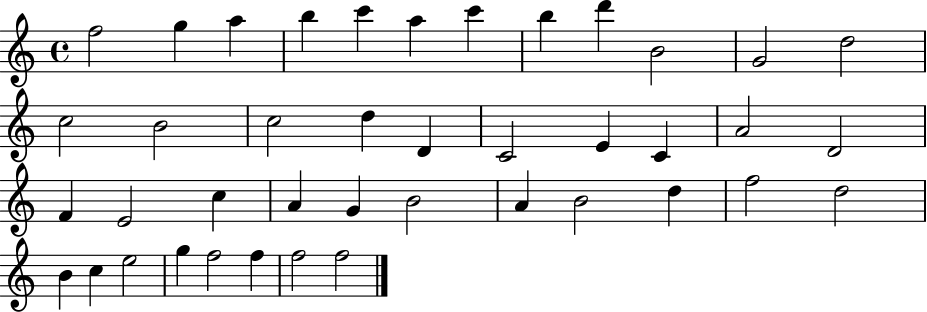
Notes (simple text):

F5/h G5/q A5/q B5/q C6/q A5/q C6/q B5/q D6/q B4/h G4/h D5/h C5/h B4/h C5/h D5/q D4/q C4/h E4/q C4/q A4/h D4/h F4/q E4/h C5/q A4/q G4/q B4/h A4/q B4/h D5/q F5/h D5/h B4/q C5/q E5/h G5/q F5/h F5/q F5/h F5/h